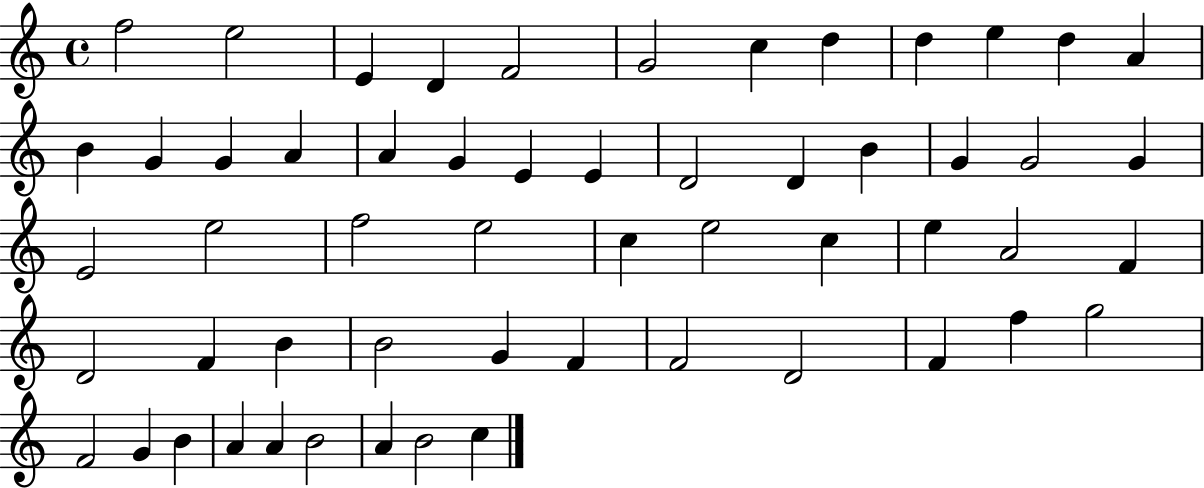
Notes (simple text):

F5/h E5/h E4/q D4/q F4/h G4/h C5/q D5/q D5/q E5/q D5/q A4/q B4/q G4/q G4/q A4/q A4/q G4/q E4/q E4/q D4/h D4/q B4/q G4/q G4/h G4/q E4/h E5/h F5/h E5/h C5/q E5/h C5/q E5/q A4/h F4/q D4/h F4/q B4/q B4/h G4/q F4/q F4/h D4/h F4/q F5/q G5/h F4/h G4/q B4/q A4/q A4/q B4/h A4/q B4/h C5/q